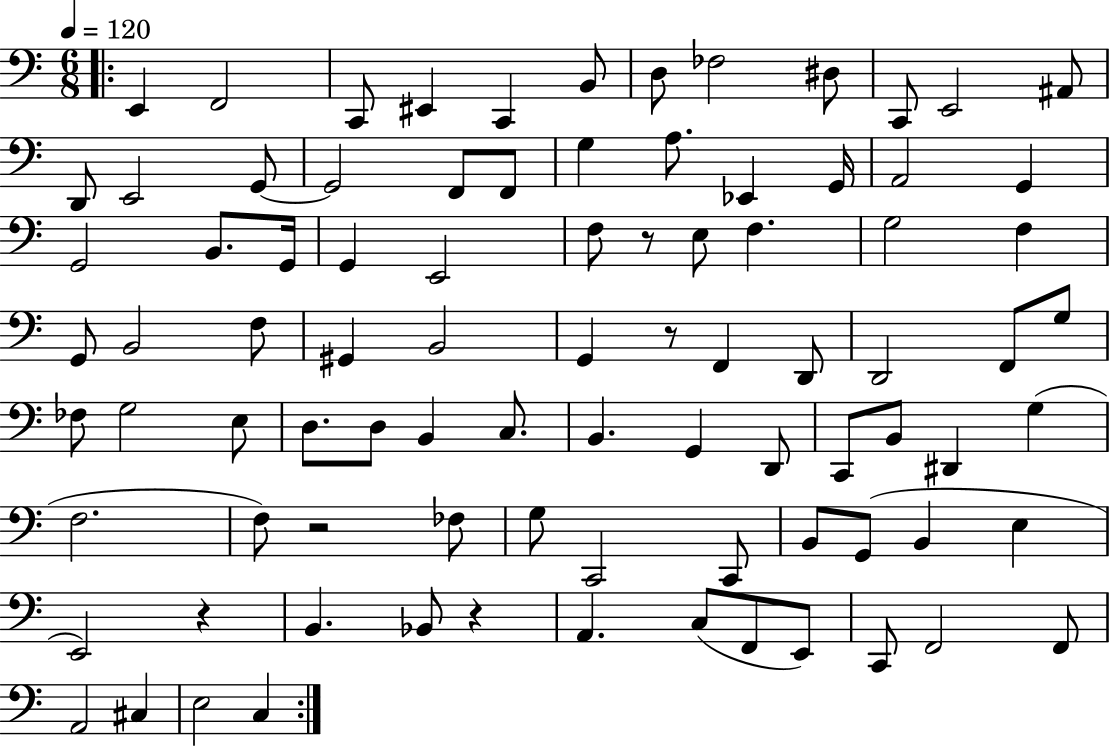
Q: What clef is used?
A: bass